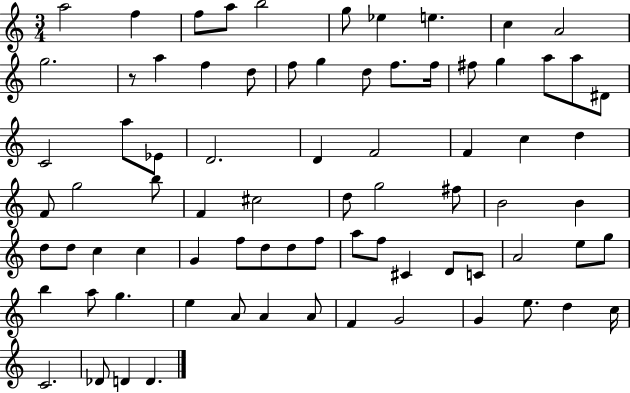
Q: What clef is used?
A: treble